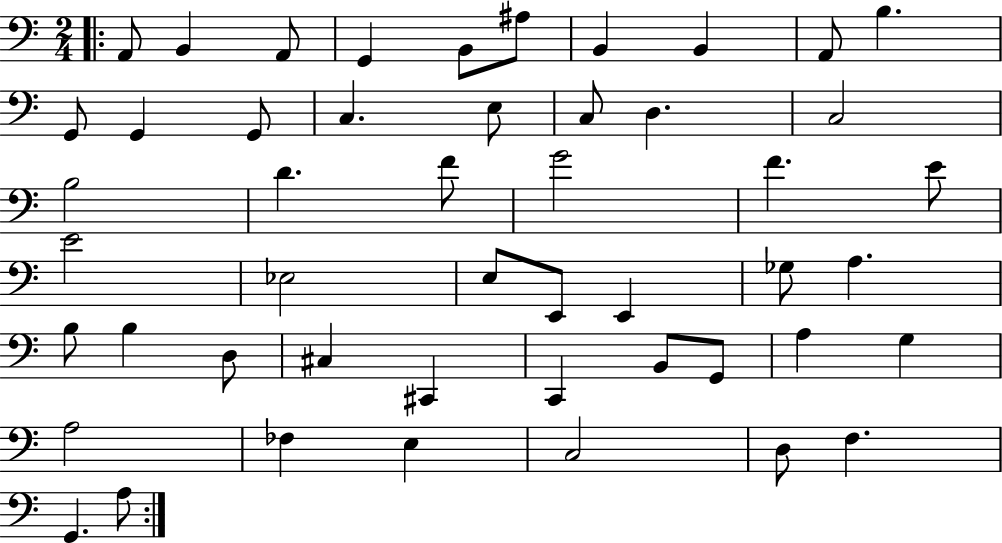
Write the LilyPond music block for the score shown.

{
  \clef bass
  \numericTimeSignature
  \time 2/4
  \key c \major
  \repeat volta 2 { \bar ".|:" a,8 b,4 a,8 | g,4 b,8 ais8 | b,4 b,4 | a,8 b4. | \break g,8 g,4 g,8 | c4. e8 | c8 d4. | c2 | \break b2 | d'4. f'8 | g'2 | f'4. e'8 | \break e'2 | ees2 | e8 e,8 e,4 | ges8 a4. | \break b8 b4 d8 | cis4 cis,4 | c,4 b,8 g,8 | a4 g4 | \break a2 | fes4 e4 | c2 | d8 f4. | \break g,4. a8 | }
}